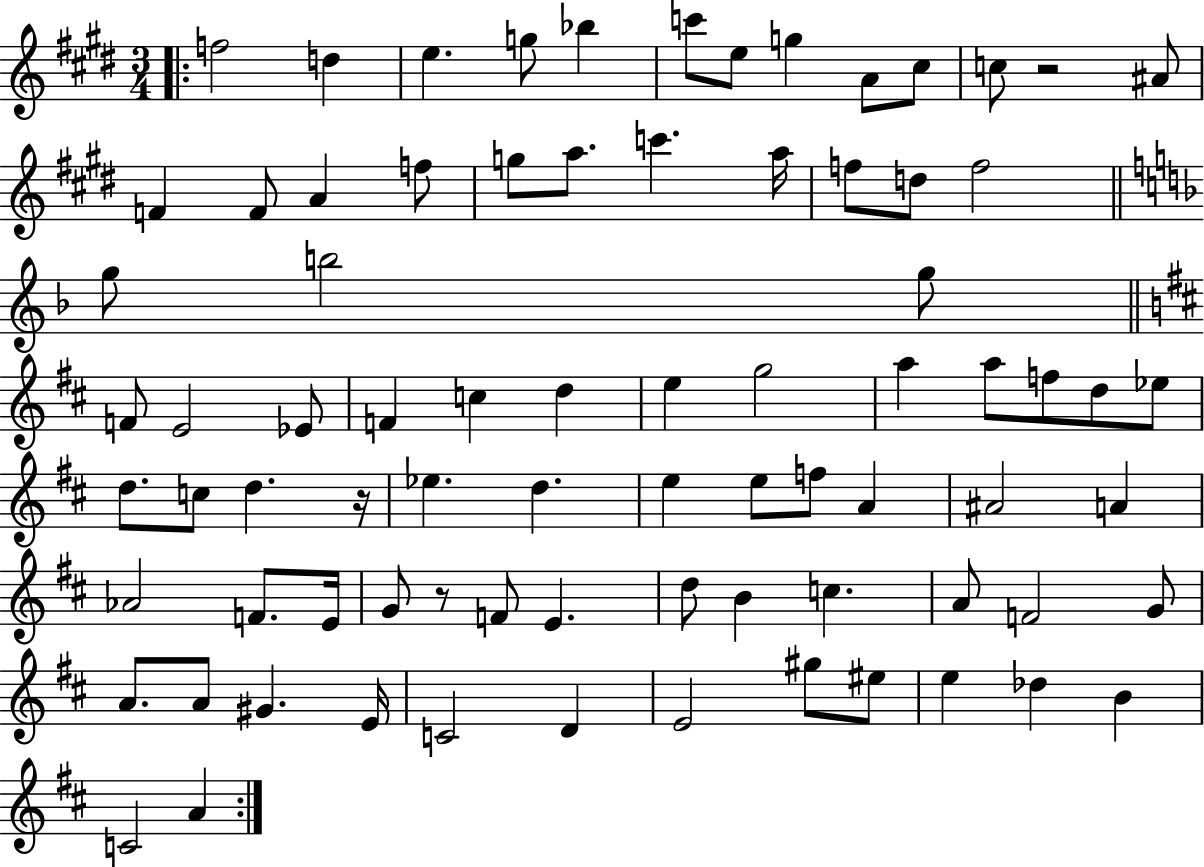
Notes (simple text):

F5/h D5/q E5/q. G5/e Bb5/q C6/e E5/e G5/q A4/e C#5/e C5/e R/h A#4/e F4/q F4/e A4/q F5/e G5/e A5/e. C6/q. A5/s F5/e D5/e F5/h G5/e B5/h G5/e F4/e E4/h Eb4/e F4/q C5/q D5/q E5/q G5/h A5/q A5/e F5/e D5/e Eb5/e D5/e. C5/e D5/q. R/s Eb5/q. D5/q. E5/q E5/e F5/e A4/q A#4/h A4/q Ab4/h F4/e. E4/s G4/e R/e F4/e E4/q. D5/e B4/q C5/q. A4/e F4/h G4/e A4/e. A4/e G#4/q. E4/s C4/h D4/q E4/h G#5/e E#5/e E5/q Db5/q B4/q C4/h A4/q